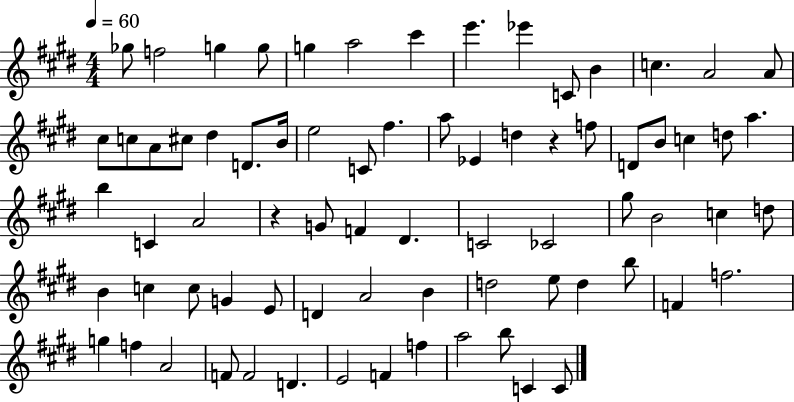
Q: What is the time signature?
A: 4/4